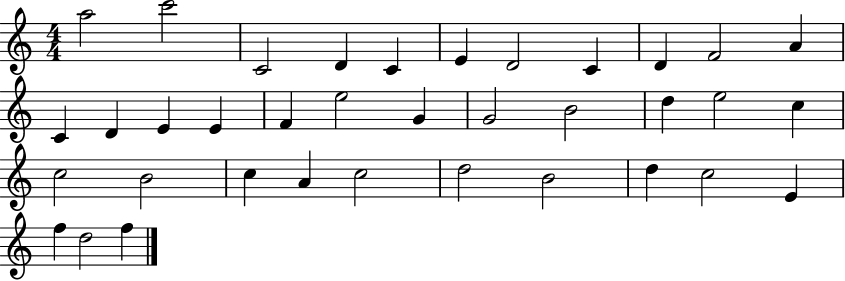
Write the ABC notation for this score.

X:1
T:
M:4/4
L:1/8
K:C
a4 c'4 | C4 D2 C2 | E2 D4 C2 | D2 F4 A2 |
C2 D2 E2 E2 | F2 e4 G2 | G4 B4 | d2 e4 c2 |
c4 B4 | c2 A2 c4 | d4 B4 | d2 c4 E2 |
f2 d4 f2 |]